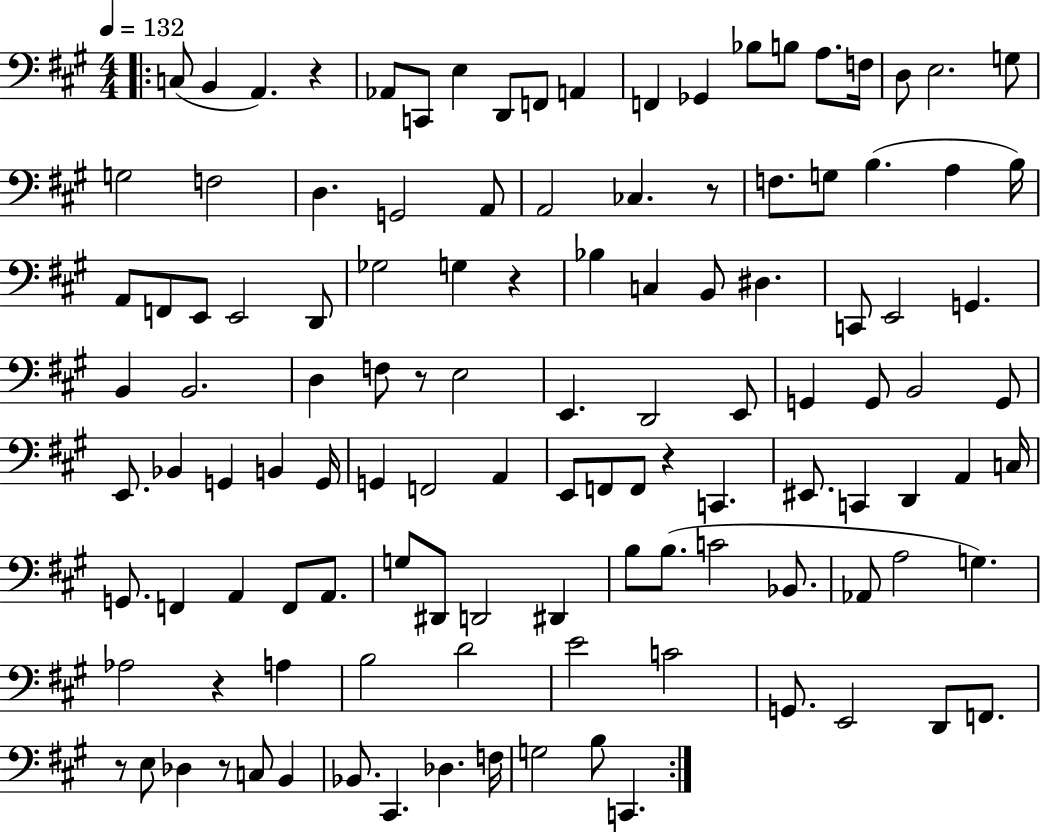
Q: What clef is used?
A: bass